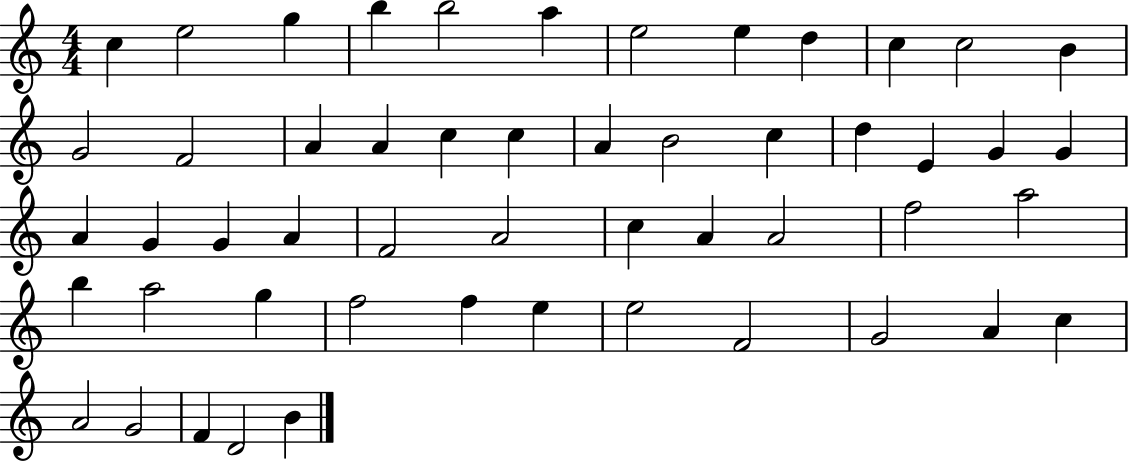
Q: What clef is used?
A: treble